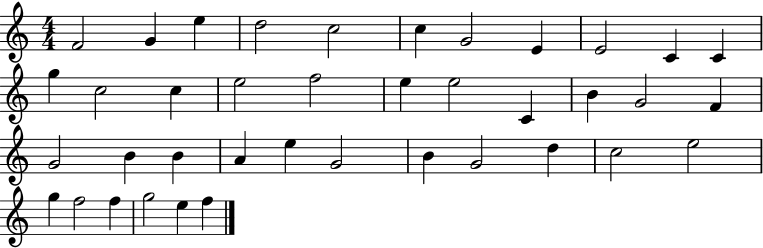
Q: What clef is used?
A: treble